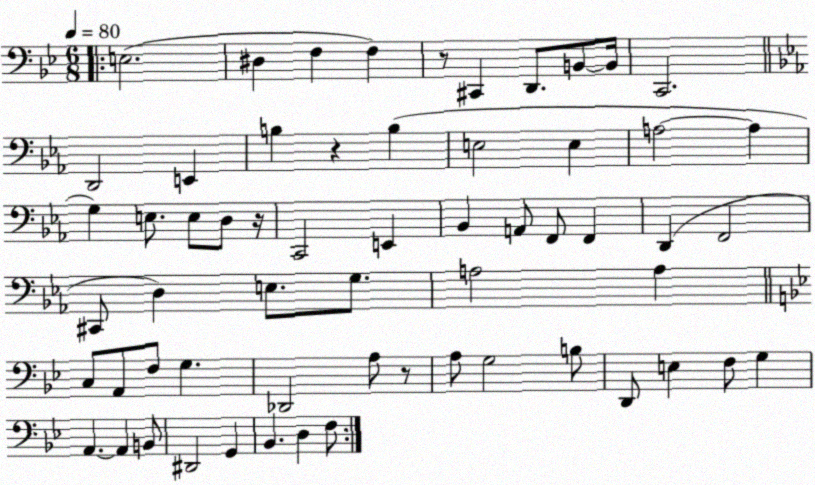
X:1
T:
M:6/8
L:1/8
Q:1/4=80
K:Bb clef=bass
|: (=E,6 | ^D,2 F,2 F,2) | z ^C,,2 D,,3/2 =B,,- =B,,/2 | C,,6 ||
K:Eb clef=bass
D,,4 =E,,2 | =B,2 z2 (=B,2 | =E,4 =E,2 | =A,4- =A,2 |
G,2) =E,3/2 =E, D, z/2 | C,,4 =E,,2 | B,,2 =A,, F,, F,,2 | (D,,2 F,,4 |
^C,, D,2) =E,3/2 G,3/2 | =A,4 =A,2 ||
K:Gm clef=bass
C, A,, F, G,3 | _D,,4 A, z | A, G,4 =B, | D,, =E,2 F, G,2 |
A,,3- A,,2 =B,, | ^D,,4 G,,2 | B,,3 D,2 F, :|